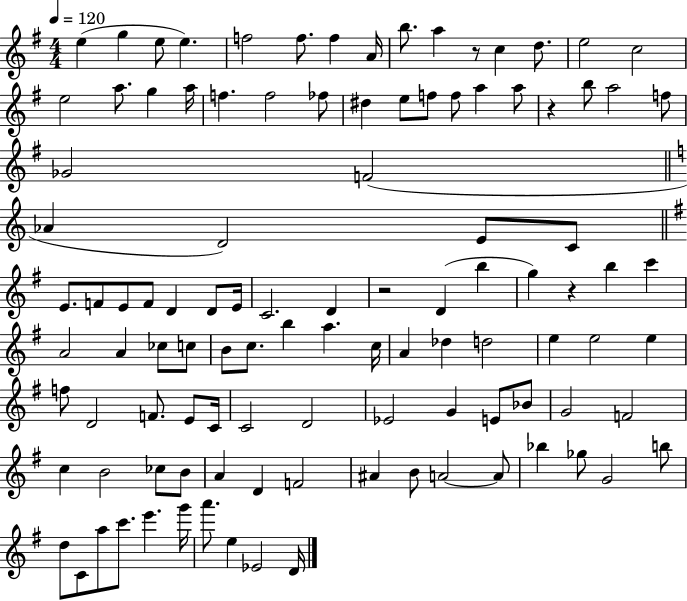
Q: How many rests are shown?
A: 4